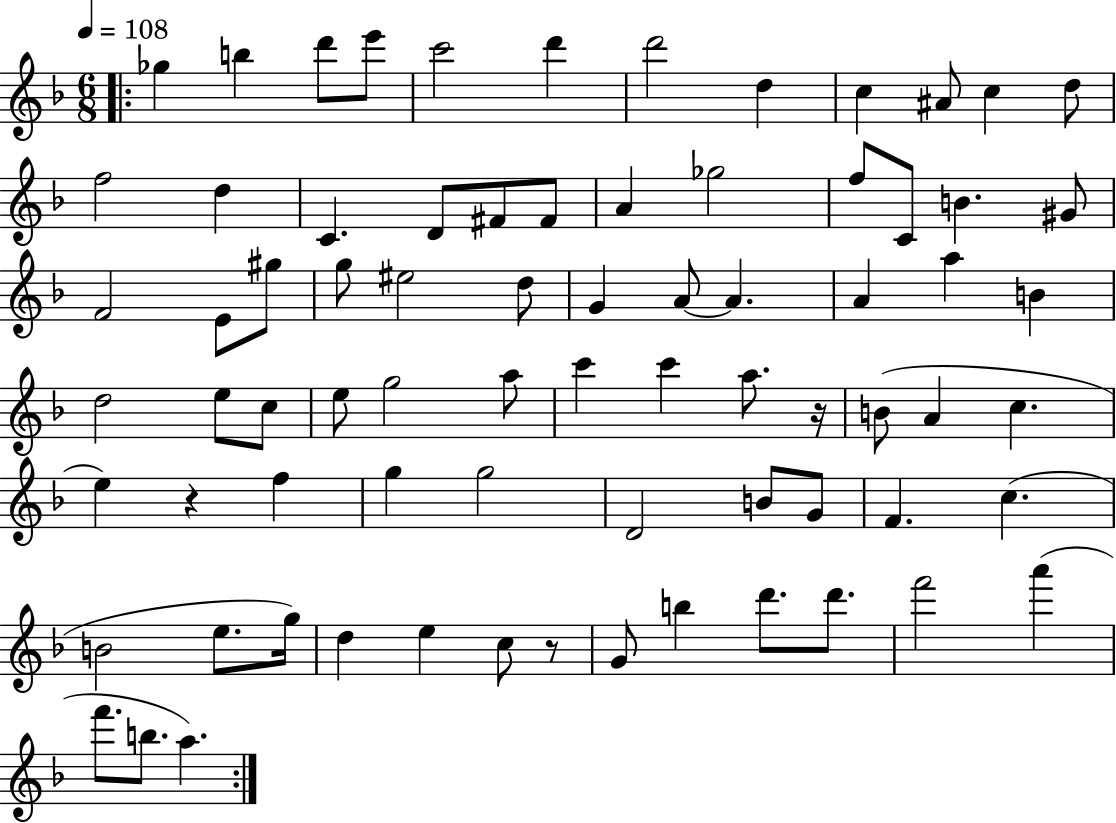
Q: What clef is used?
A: treble